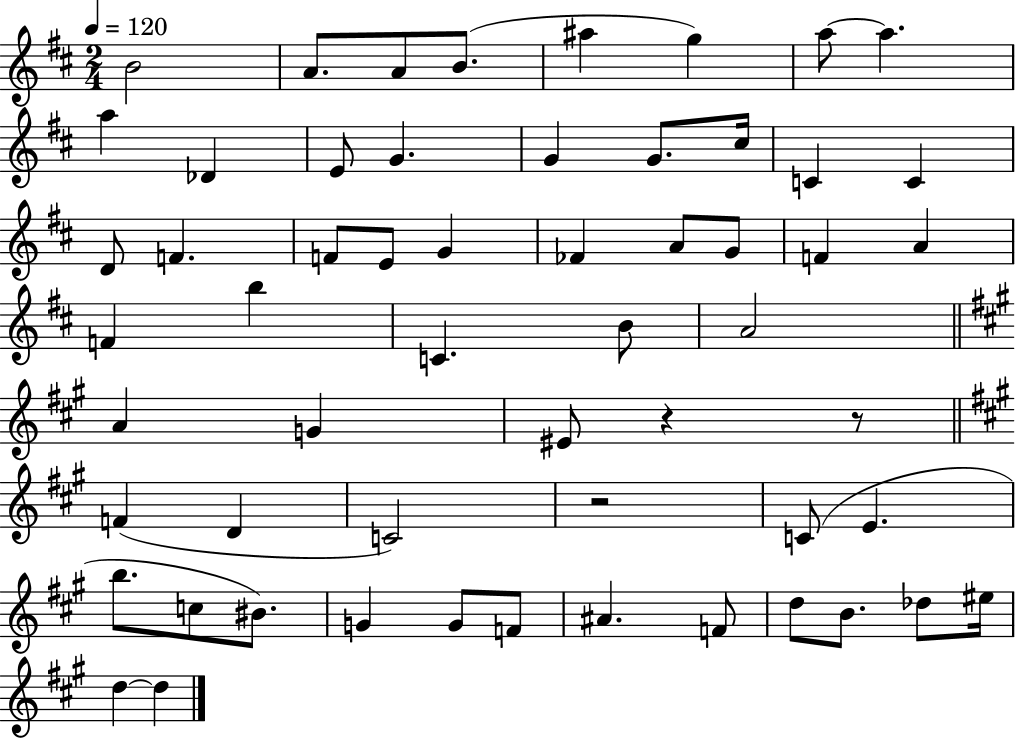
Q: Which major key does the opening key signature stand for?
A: D major